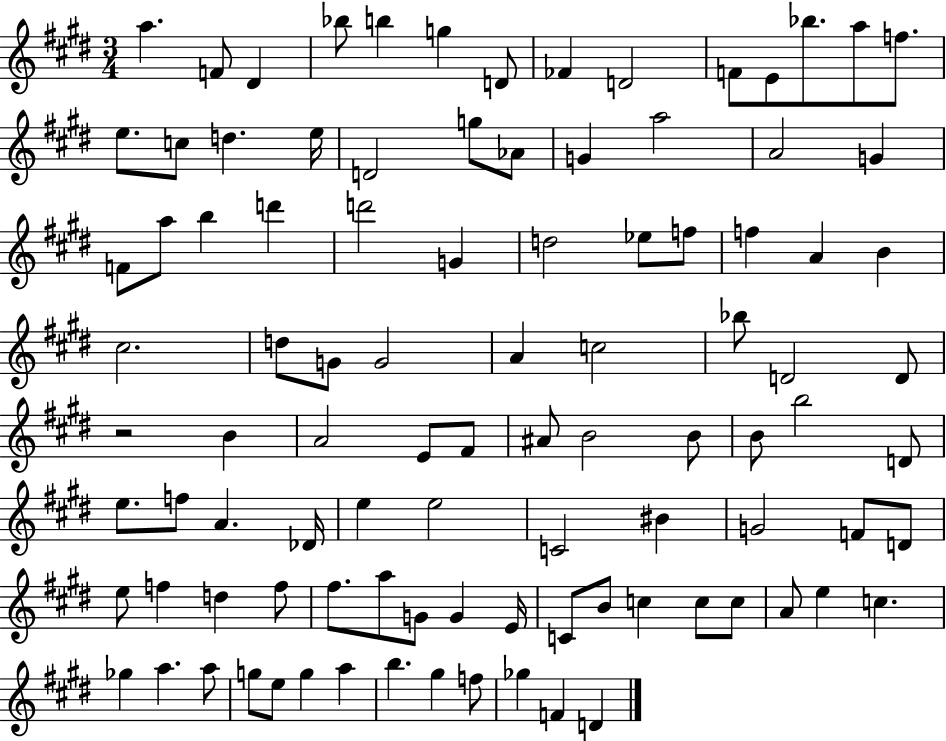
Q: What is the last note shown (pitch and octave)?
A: D4